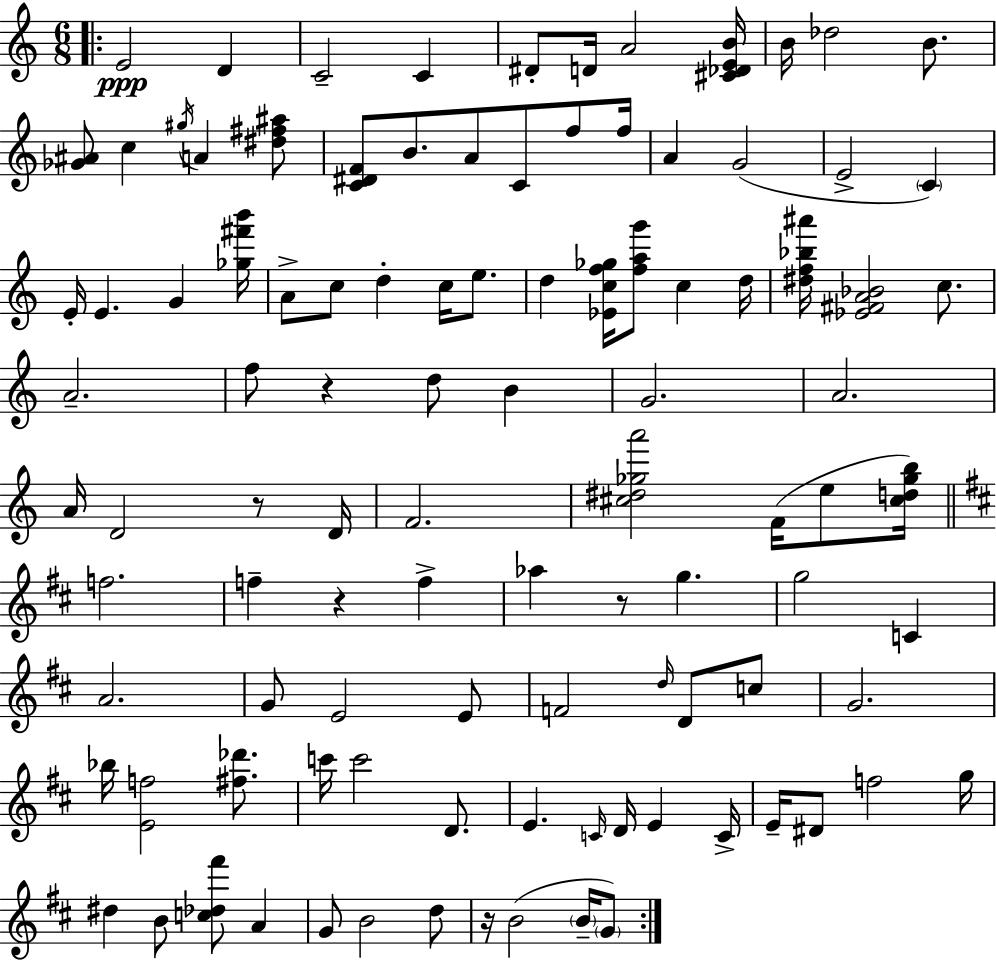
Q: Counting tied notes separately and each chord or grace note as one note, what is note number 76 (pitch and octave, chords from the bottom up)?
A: [F#5,Db6]